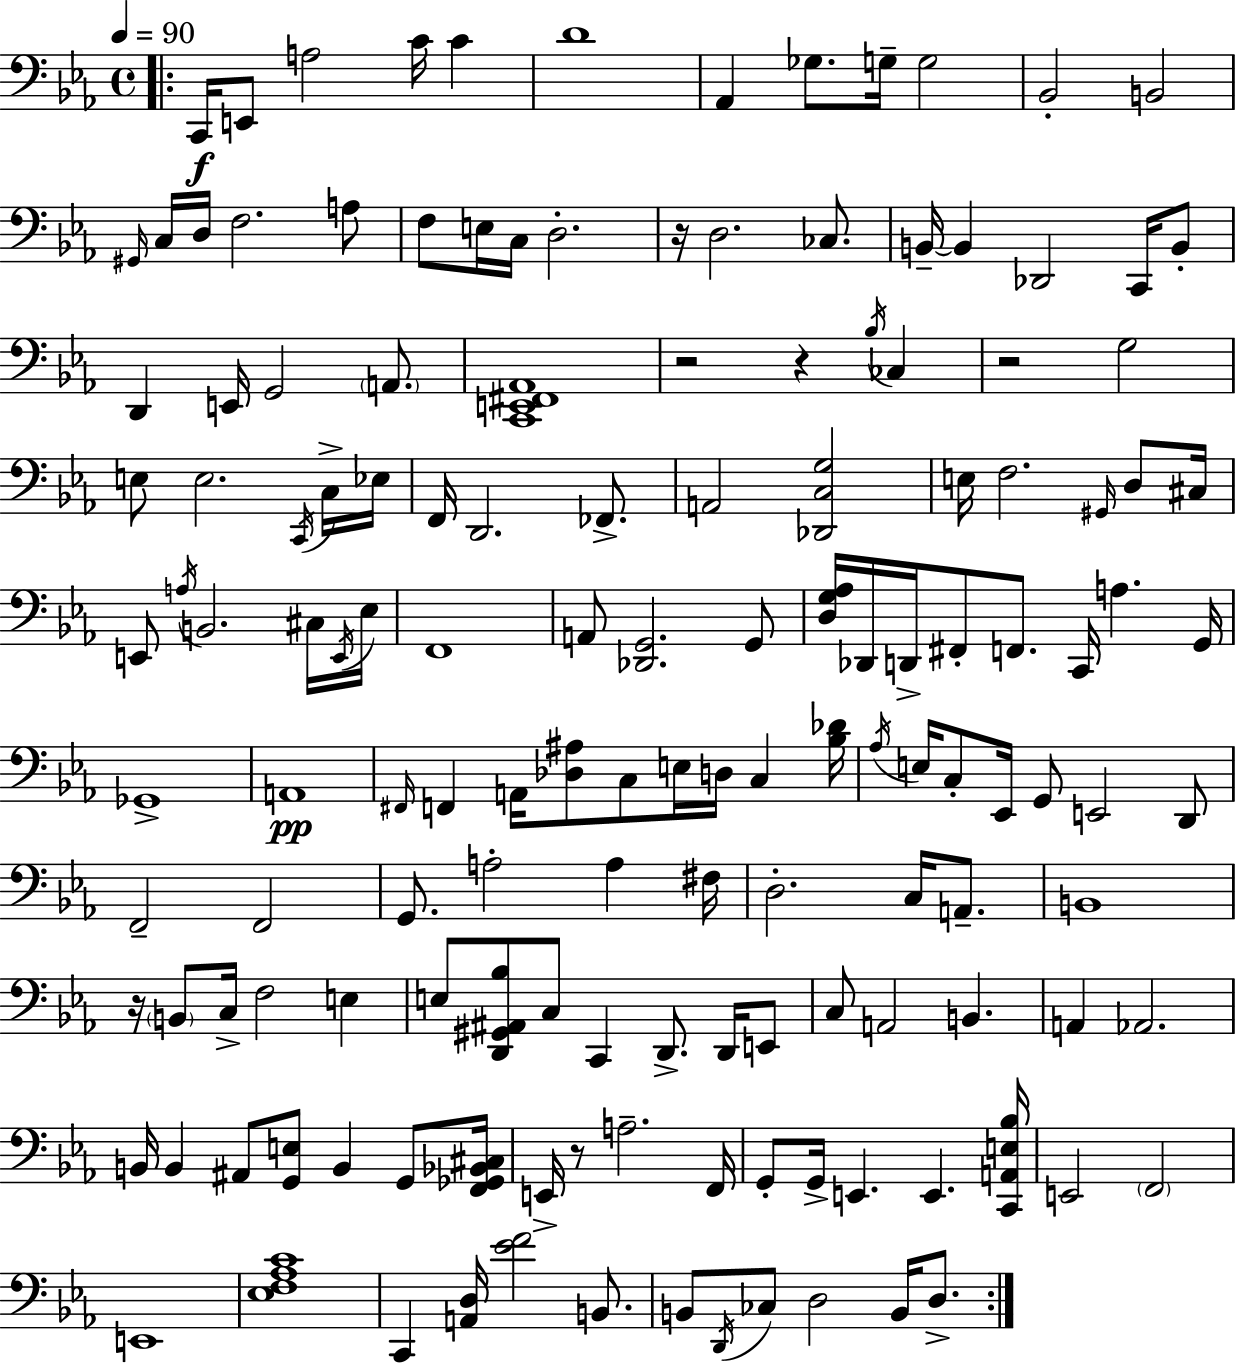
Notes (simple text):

C2/s E2/e A3/h C4/s C4/q D4/w Ab2/q Gb3/e. G3/s G3/h Bb2/h B2/h {G#2/s} C3/s D3/s F3/h. A3/e F3/e E3/s C3/s D3/h. R/s D3/h. Cb3/e. B2/s B2/q Db2/h C2/s B2/e D2/q E2/s G2/h A2/e. [C2,E2,F#2,Ab2]/w R/h R/q {Bb3/s} Cb3/q R/h G3/h E3/e E3/h. {C2/s} C3/s Eb3/s F2/s D2/h. Fb2/e. A2/h [Db2,C3,G3]/h E3/s F3/h. {G#2/s} D3/e C#3/s E2/e {A3/s} B2/h. C#3/s {E2/s} Eb3/s F2/w A2/e [Db2,G2]/h. G2/e [D3,G3,Ab3]/s Db2/s D2/s F#2/e F2/e. C2/s A3/q. G2/s Gb2/w A2/w {F#2/s} F2/q A2/s [Db3,A#3]/e C3/e E3/s D3/s C3/q [Bb3,Db4]/s {Ab3/s} E3/s C3/e Eb2/s G2/e E2/h D2/e F2/h F2/h G2/e. A3/h A3/q F#3/s D3/h. C3/s A2/e. B2/w R/s B2/e C3/s F3/h E3/q E3/e [D2,G#2,A#2,Bb3]/e C3/e C2/q D2/e. D2/s E2/e C3/e A2/h B2/q. A2/q Ab2/h. B2/s B2/q A#2/e [G2,E3]/e B2/q G2/e [F2,Gb2,Bb2,C#3]/s E2/s R/e A3/h. F2/s G2/e G2/s E2/q. E2/q. [C2,A2,E3,Bb3]/s E2/h F2/h E2/w [Eb3,F3,Ab3,C4]/w C2/q [A2,D3]/s [Eb4,F4]/h B2/e. B2/e {D2/s} Cb3/e D3/h B2/s D3/e.